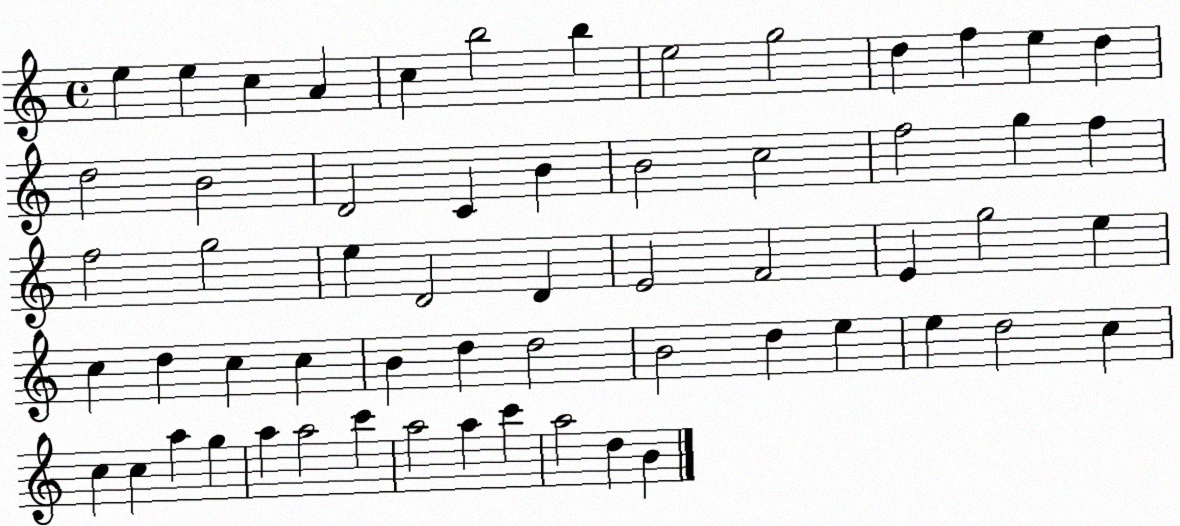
X:1
T:
M:C
L:1/8
K:C
e2 e2 c2 A2 | c2 b4 b2 | e4 g4 | d2 f2 e2 d2 |
d4 B4 | D4 C2 B2 | B4 c4 | f4 g2 f2 |
f4 g4 | e2 D4 D2 | E4 F4 | E2 g4 e2 |
c2 d2 c2 c2 | B2 d2 d4 | B4 d2 e2 | e2 d4 c2 |
c2 c2 a2 g2 | a2 a4 c'2 | a4 a2 c'2 | a4 d2 B2 |]